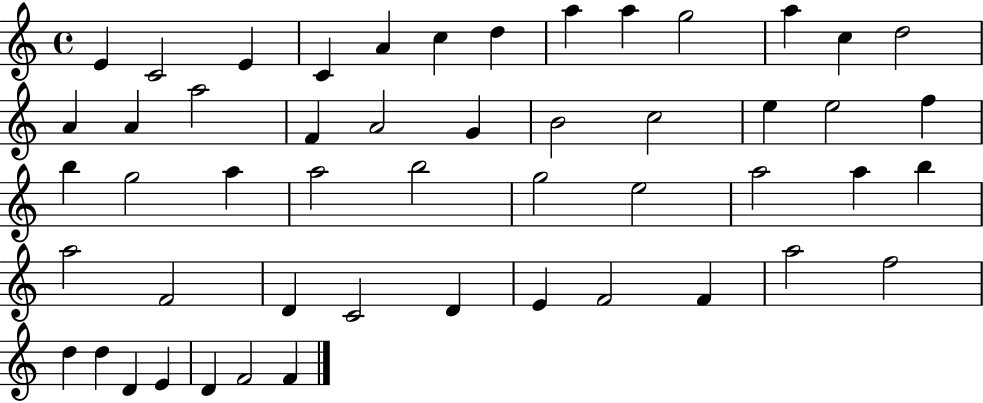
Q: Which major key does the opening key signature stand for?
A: C major